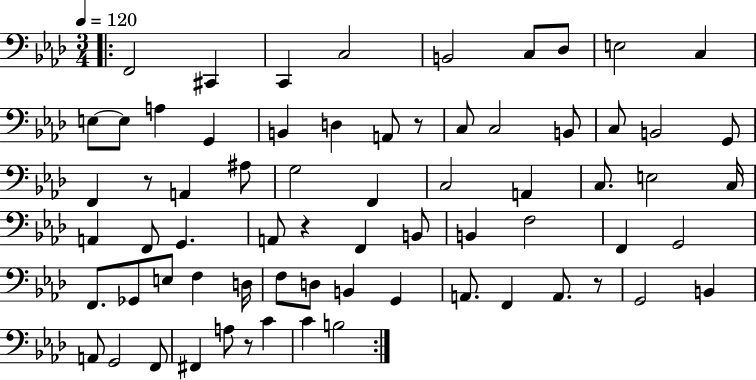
{
  \clef bass
  \numericTimeSignature
  \time 3/4
  \key aes \major
  \tempo 4 = 120
  \repeat volta 2 { \bar ".|:" f,2 cis,4 | c,4 c2 | b,2 c8 des8 | e2 c4 | \break e8~ e8 a4 g,4 | b,4 d4 a,8 r8 | c8 c2 b,8 | c8 b,2 g,8 | \break f,4 r8 a,4 ais8 | g2 f,4 | c2 a,4 | c8. e2 c16 | \break a,4 f,8 g,4. | a,8 r4 f,4 b,8 | b,4 f2 | f,4 g,2 | \break f,8. ges,8 e8 f4 d16 | f8 d8 b,4 g,4 | a,8. f,4 a,8. r8 | g,2 b,4 | \break a,8 g,2 f,8 | fis,4 a8 r8 c'4 | c'4 b2 | }
}